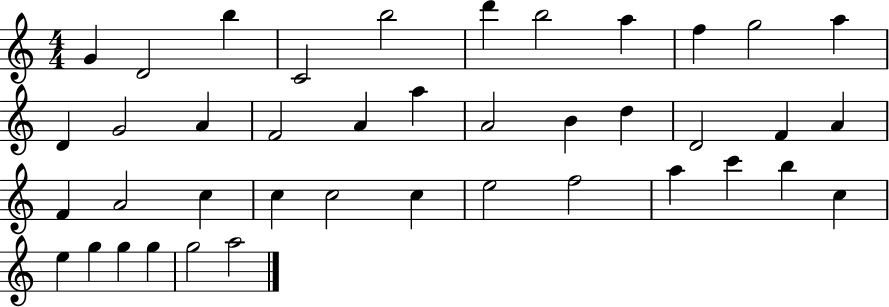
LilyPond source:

{
  \clef treble
  \numericTimeSignature
  \time 4/4
  \key c \major
  g'4 d'2 b''4 | c'2 b''2 | d'''4 b''2 a''4 | f''4 g''2 a''4 | \break d'4 g'2 a'4 | f'2 a'4 a''4 | a'2 b'4 d''4 | d'2 f'4 a'4 | \break f'4 a'2 c''4 | c''4 c''2 c''4 | e''2 f''2 | a''4 c'''4 b''4 c''4 | \break e''4 g''4 g''4 g''4 | g''2 a''2 | \bar "|."
}